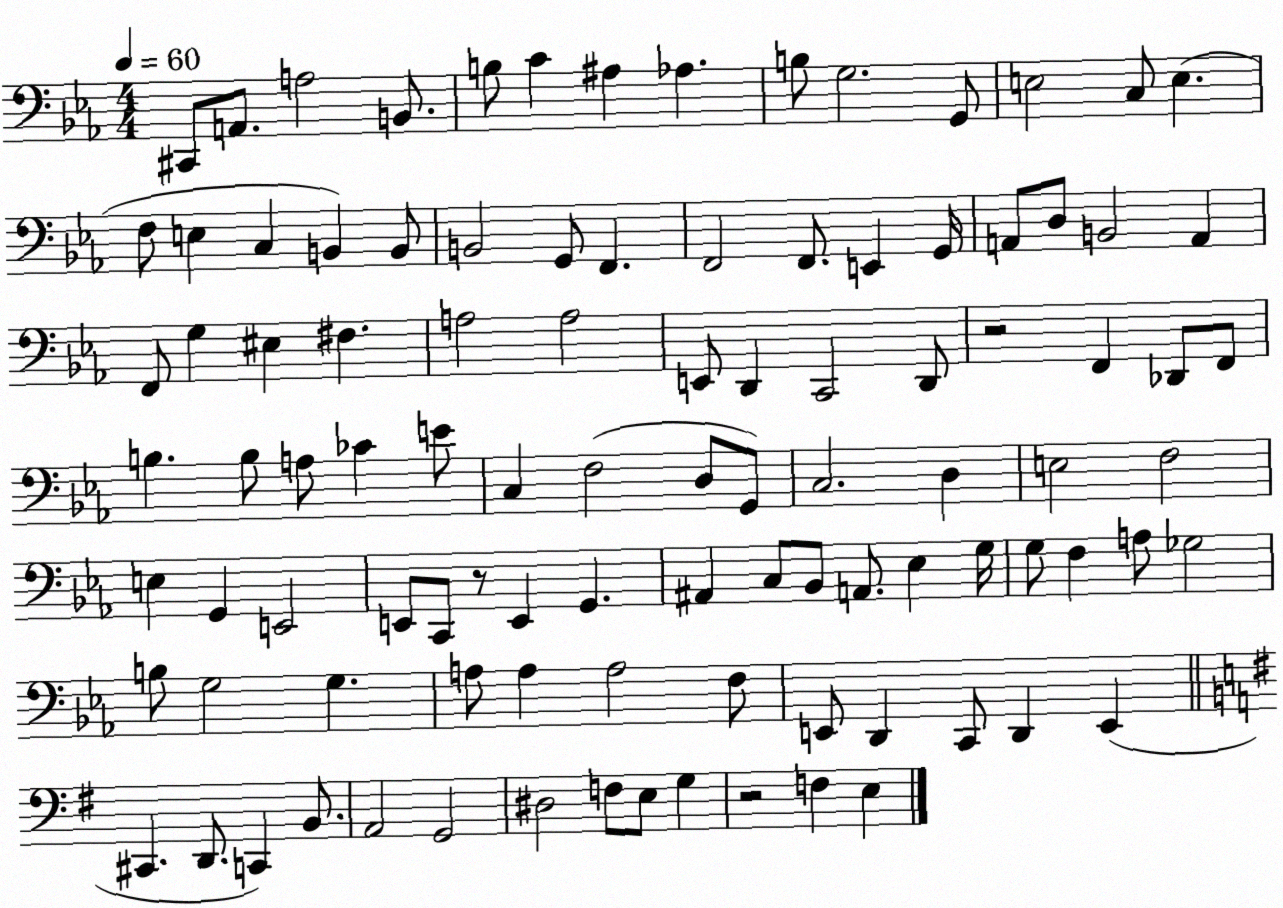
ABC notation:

X:1
T:
M:4/4
L:1/8
Q:1/4=60
K:Eb clef=bass
^C,, =A,,3/2 =A,4 =B,,3/2 | =B, C2 ^A,2 _A,3 | =B, G,6 G,, | =E,4 C, (=E,3 |
F, =E,2 C,2 =B,,2) =B,, | =B,,4 G,, F,,3 | F,,4 F,,3/2 =E,,2 G,,/2 | =A,, D, =B,,4 =A,,2 |
F,, G,2 ^E,2 ^F,3 | =A,4 =A,4 | =E,, D,,2 C,,4 D,, | z4 F,,2 _D,, F,, |
=B,3 =B, =A, _C2 =E | C,2 (F,4 D, G,,) | C,6 D,2 | =E,4 F,4 |
=E,2 G,,2 =E,,4 | =E,, C,, z =E,,2 G,,3 | ^A,,2 C, B,, =A,,3/2 E,2 G,/2 | G, F,2 =A, _G,4 |
=B, G,4 G,3 | =A, =A,2 =A,4 F, | =E,, D,,2 C,, D,,2 (=E,,2 ||
K:Em clef=bass
^C,,3 D,,3/2 =C,,2) B,,3/2 | A,,4 G,,4 | ^D,4 =F, E, G,2 | z4 =F,2 E,2 |]